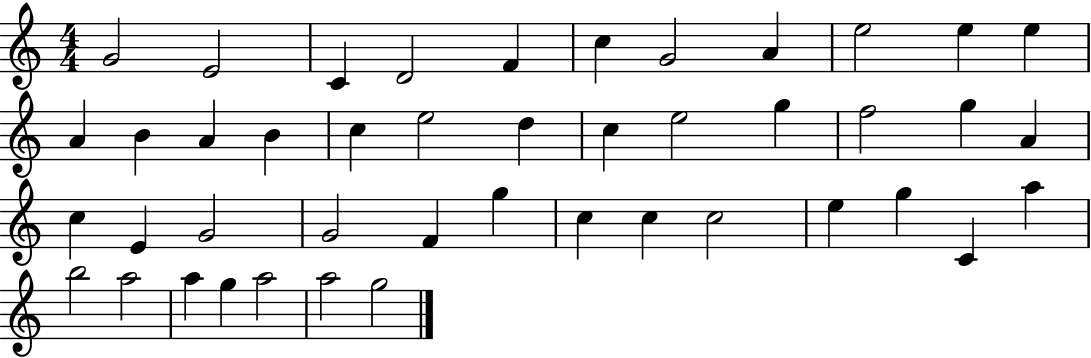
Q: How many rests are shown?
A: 0